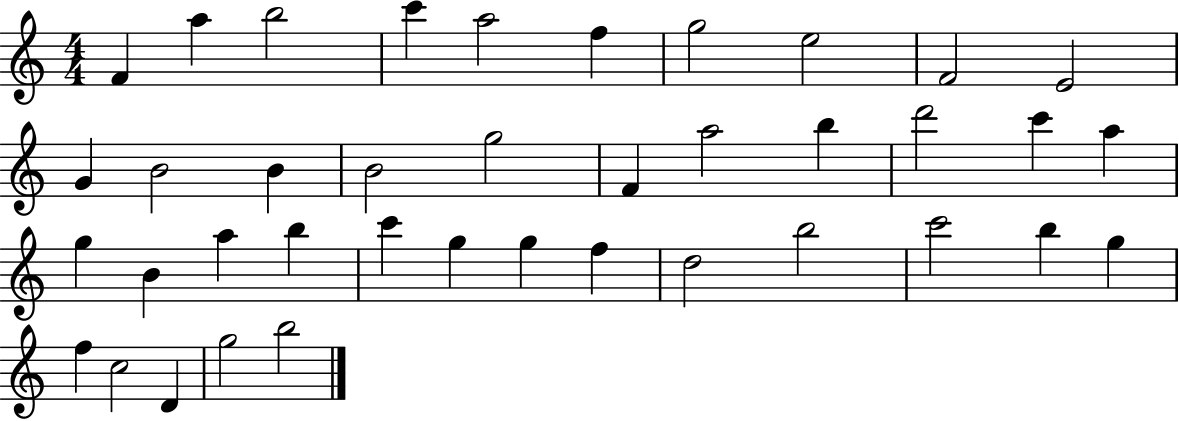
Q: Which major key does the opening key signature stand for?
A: C major